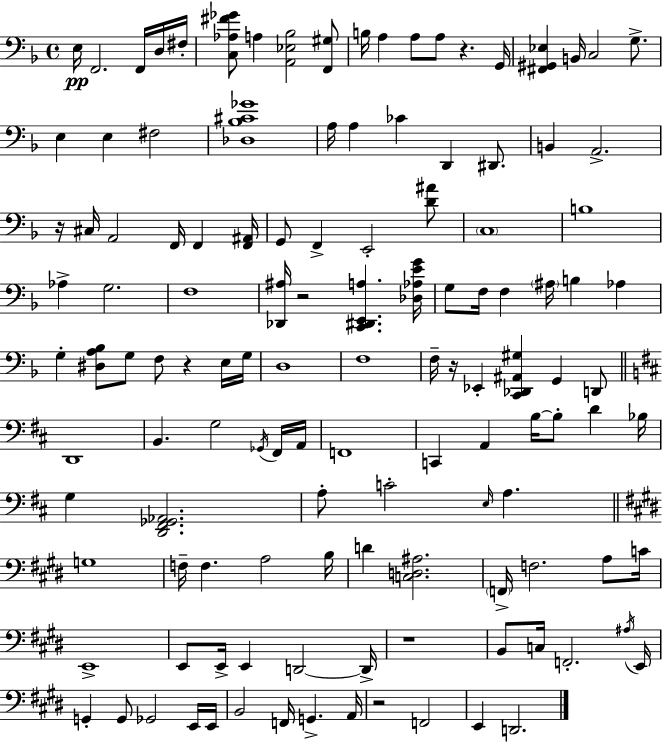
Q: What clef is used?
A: bass